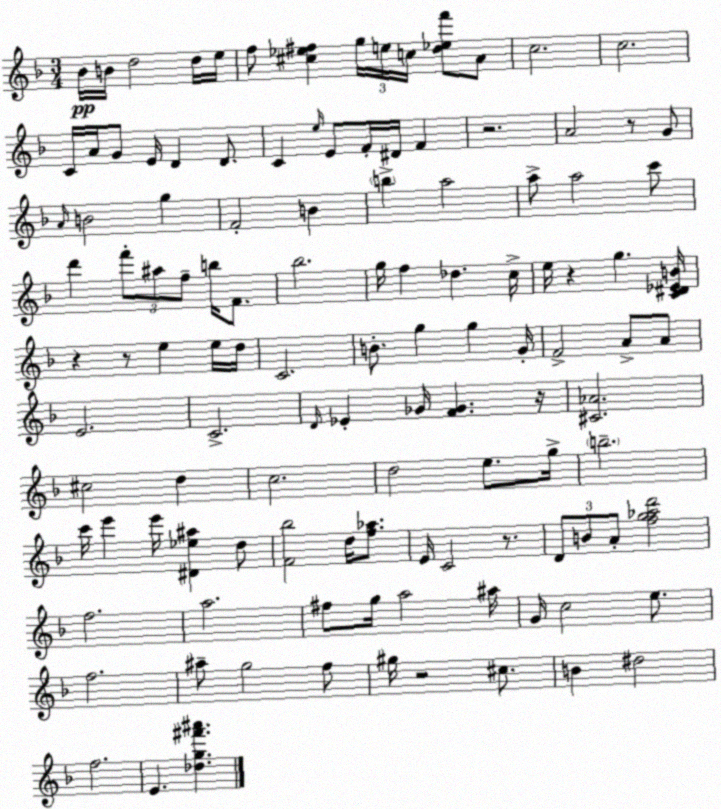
X:1
T:
M:3/4
L:1/8
K:F
!pp!B/2 =B/2 d4 d/2 e/2 | f [^c_e^f]2 (3g/2 =e/2 =c/2 [d_e=f'] A | c6 | c6 |
C/2 A/2 G E/2 D2 D3/2 | C2 {e/2} E .F/2 ^D/2 F2 | z6 | A4 z G |
{A/2} =B4 g2 | .F4 =B2 | !accent!=b2 a4 | !accent!a a4 c' |
d'2 (3.f' ^a !tenuto!f =b/2 F3/2 | b6 | g/2 f2 _d3 !accent!c/2 | e/2 z2 g3 [C^D_E=B]/2 |
z2 z e2 e/2 d/2 | C6 | .=B3/2 g2 g2 .G/2 | !accent!F4 !accent!A A |
E6 | !accent!C6 | {D/2} ._E2 _G/2 [F_G]3 z/2 | [^C_A]6 |
^c4 d2 | c6 | d4 e3/2 !accent!g/2 | !tenuto!=b6 |
c'/2 e'2 e'/2 [^D_e^a]2 =d | [Fb]4 d/2 [f_a]3/2 | E/2 C4 z3/2 | (3D =B .A [fg_ad']4 |
f6 | a6 | ^f g/2 a4 ^a/2 | G/2 c4 e3/2 |
f6 | !tenuto!^a g4 f | ^g/2 z4 ^c3/2 | =B2 ^d4 |
f6 | E3 [_dg^f'^a']3 |]